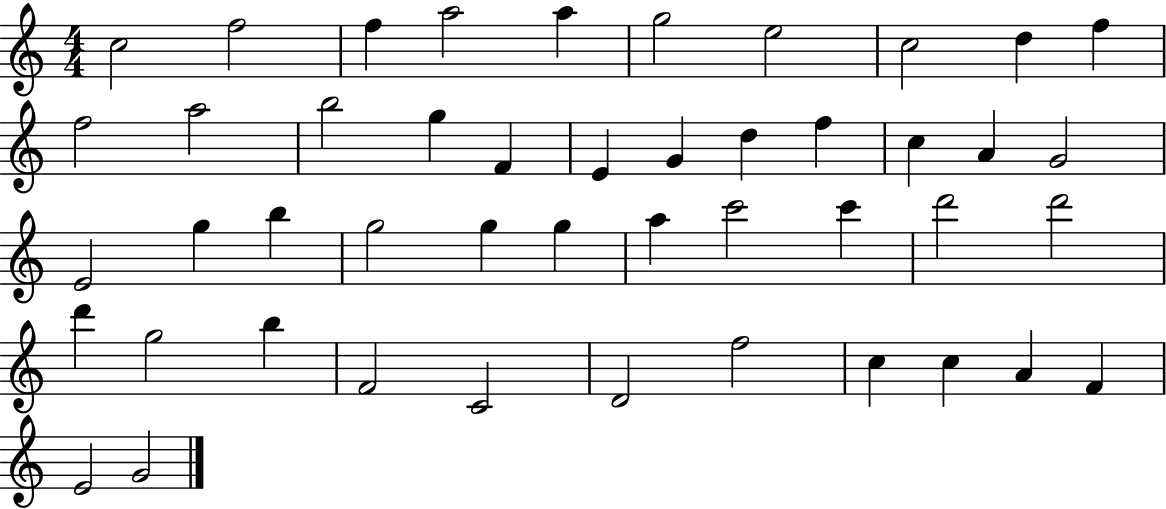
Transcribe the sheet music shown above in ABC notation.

X:1
T:
M:4/4
L:1/8
K:C
c4 f4 | f2 a4 a2 | g4 e4 | c4 d2 f2 |
f4 a4 | b4 g2 F2 | E2 G2 d2 f2 | c2 A2 G4 |
E4 g2 b2 | g4 g2 g2 | a2 c'4 c'2 | d'4 d'4 |
d'2 g4 b2 | F4 C4 | D4 f4 | c2 c2 A2 F2 |
E4 G4 |]